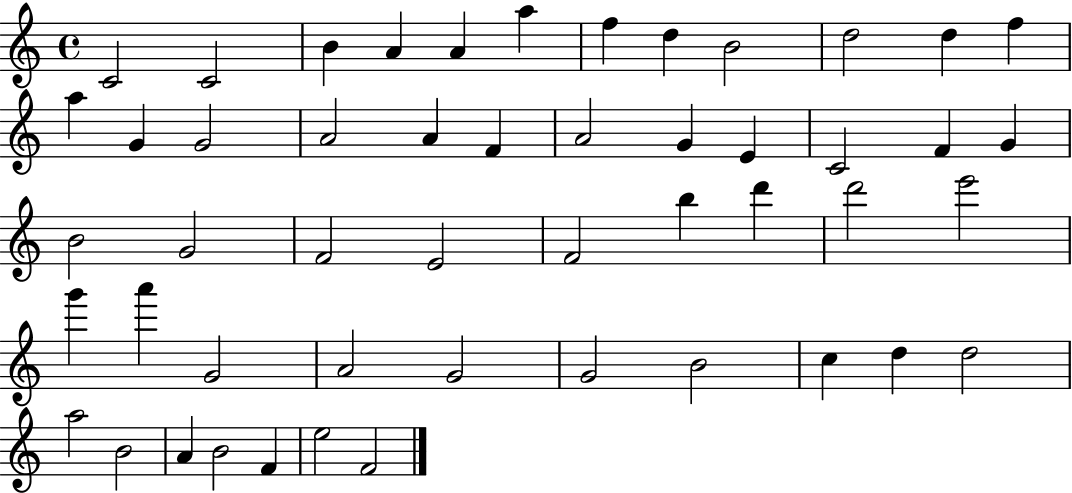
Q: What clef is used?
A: treble